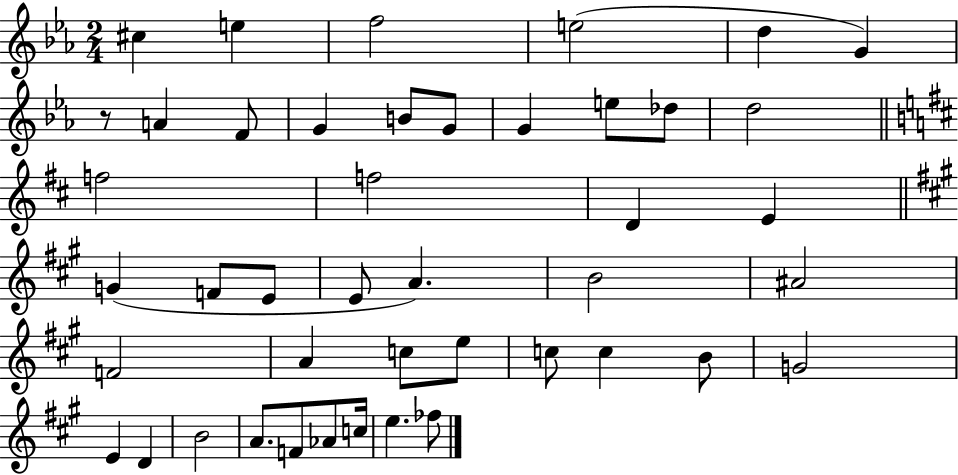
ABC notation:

X:1
T:
M:2/4
L:1/8
K:Eb
^c2 =e2 | f4 | (=e4 | d2 G2) |
z =A2 F | G2 =B G | G2 =e _d | d4 ||
K:Bm
=f4 | =f4 | D2 E2 ||
K:A
(=G2 =F E | E A3) | B4 | ^A4 |
=F4 | A2 =c e | =c =c2 B | =G4 |
E2 D2 | B4 | A3/2 =F _A =c/2 | e3 _f |]